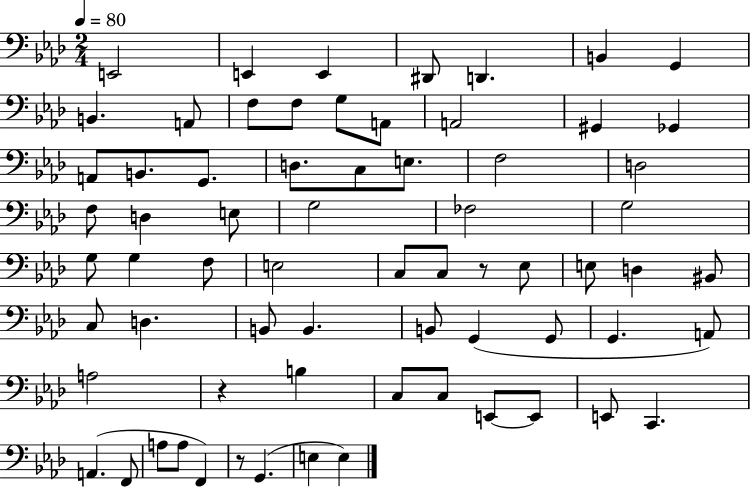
X:1
T:
M:2/4
L:1/8
Q:1/4=80
K:Ab clef=bass
=E,,4 | =E,,2 =E,,2 | ^D,, =D,,3 | =B,,2 G,,2 |
=B,,3 =A,, | F, F, G, =A,, | =A,,4 | ^G,,2 _G,,2 |
=A,, =B,,3/2 G,,3/2 | =D,3/2 C, =E,3/2 | F,4 | =D,4 |
F, =D,2 =E, | G,4 | _F,4 | G,4 |
G, G,2 F, | =E,4 | C, C, z E, | =E, =D,2 ^B,, |
C, =D,3 | =B,, =B,,3 | =B,, (G,,2 G,, | G,,3 =A,,) |
=A,4 | z2 =B,2 | C, C, =E,,- =E,, | =E,, C,,3 |
(=A,,3 F,, | =A, =A, F,,2) | z (G,,3 | =E,2 =E,2) |]